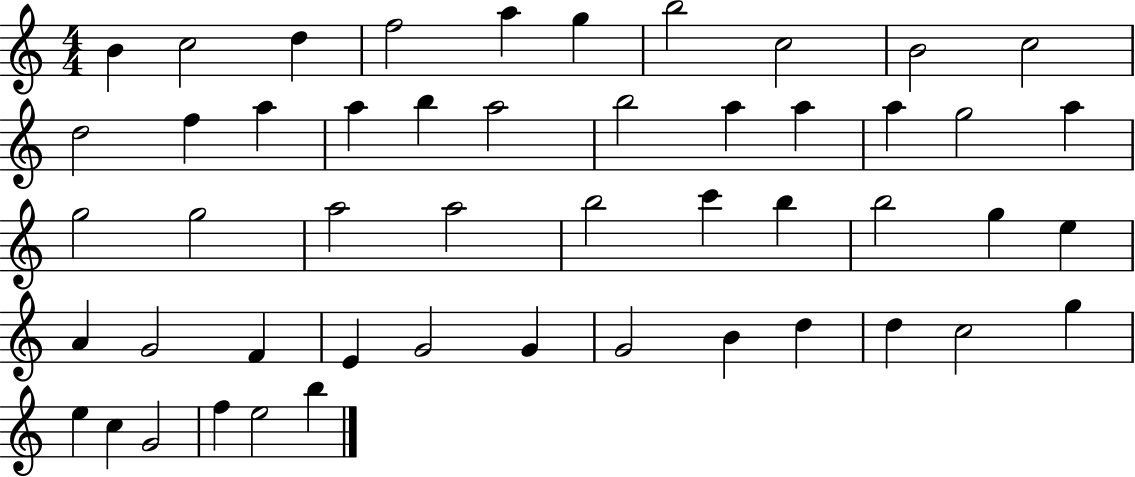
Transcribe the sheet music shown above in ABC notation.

X:1
T:
M:4/4
L:1/8
K:C
B2 c4 d2 | f4 a2 g2 | b4 c4 | B4 c4 |
d4 f2 a2 | a2 b2 a4 | b4 a2 a2 | a2 g4 a2 |
g4 g4 | a4 a4 | b4 c'2 b2 | b4 g2 e2 |
A2 G4 F2 | E2 G4 G2 | G4 B2 d2 | d2 c4 g2 |
e2 c2 G4 | f2 e4 b2 |]